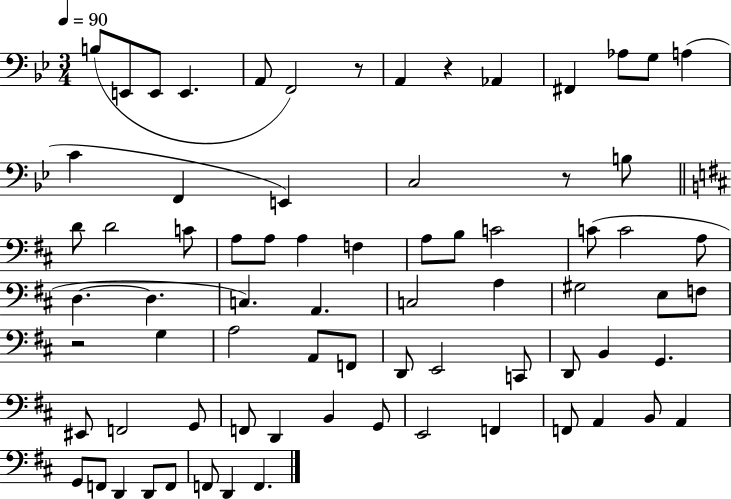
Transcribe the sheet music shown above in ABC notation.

X:1
T:
M:3/4
L:1/8
Q:1/4=90
K:Bb clef=bass
(=B, =E,, =E,, =E,,3 | A,, F,,4) z | A,,2 z2 _A,,2 | ^F,,2 _A, G, (=A,2 |
C2 F,,2 =E,,2) | C,4 z =B, ||
K:Bm clef=bass
D D4 =C | A, A, A,2 =F,2 | A, B, =C4 | (=C =C4 A, |
D,3- D,3 | =C,3) A,,3 | =C,4 A,2 | ^G,4 E, =F, |
z4 G,2 | A,4 A,, =F,, | D,, E,,4 =C,, | D,, B,,2 G,,3 |
^E,, =F,,4 G,, | =F,, D,,2 B,,2 G,, | E,,4 =F,,2 | =F,, A,,2 B,, A,,2 |
G,, =F,, D,,2 D,, =F,, | =F,, D,,2 =F,,3 |]